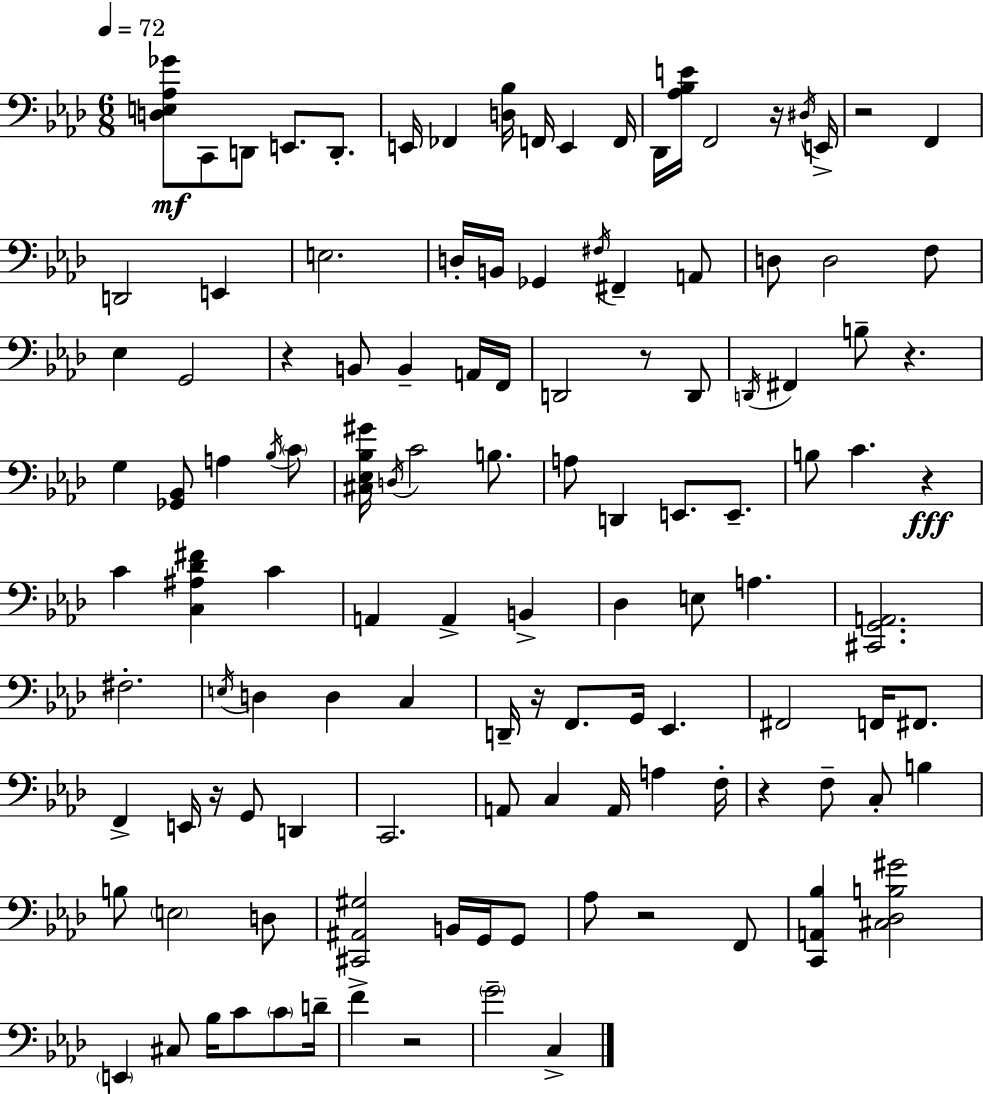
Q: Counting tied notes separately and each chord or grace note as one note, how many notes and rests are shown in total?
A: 121